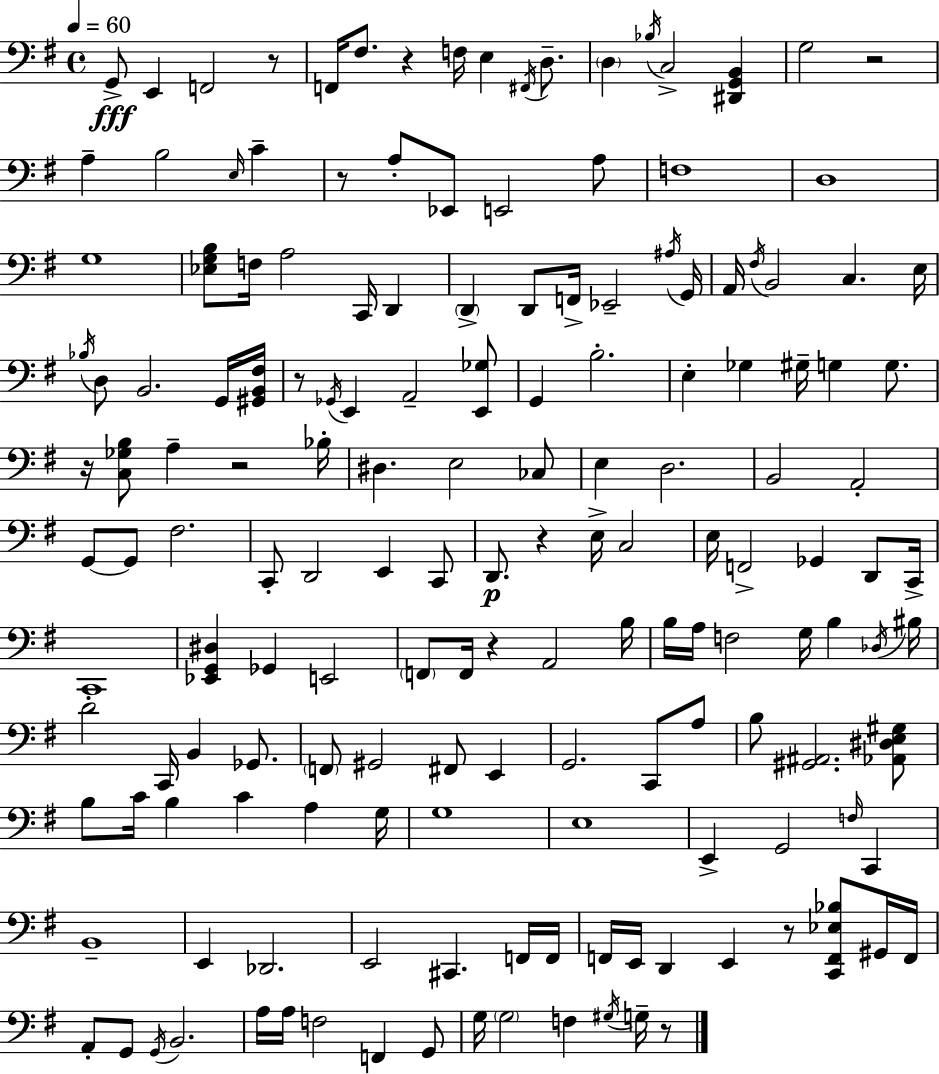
G2/e E2/q F2/h R/e F2/s F#3/e. R/q F3/s E3/q {F#2/s} D3/e. D3/q {Bb3/s} C3/h [D#2,G2,B2]/q G3/h R/h A3/q B3/h {E3/s} C4/q R/e A3/e Eb2/e E2/h A3/e F3/w D3/w G3/w [Eb3,G3,B3]/e F3/s A3/h C2/s D2/q D2/q D2/e F2/s Eb2/h {A#3/s} G2/s A2/s {F#3/s} B2/h C3/q. E3/s {Bb3/s} D3/e B2/h. G2/s [G#2,B2,F#3]/s R/e {Gb2/s} E2/q A2/h [E2,Gb3]/e G2/q B3/h. E3/q Gb3/q G#3/s G3/q G3/e. R/s [C3,Gb3,B3]/e A3/q R/h Bb3/s D#3/q. E3/h Cb3/e E3/q D3/h. B2/h A2/h G2/e G2/e F#3/h. C2/e D2/h E2/q C2/e D2/e. R/q E3/s C3/h E3/s F2/h Gb2/q D2/e C2/s C2/w [Eb2,G2,D#3]/q Gb2/q E2/h F2/e F2/s R/q A2/h B3/s B3/s A3/s F3/h G3/s B3/q {Db3/s} B#3/s D4/h C2/s B2/q Gb2/e. F2/e G#2/h F#2/e E2/q G2/h. C2/e A3/e B3/e [G#2,A#2]/h. [Ab2,D#3,E3,G#3]/e B3/e C4/s B3/q C4/q A3/q G3/s G3/w E3/w E2/q G2/h {F3/s} C2/q B2/w E2/q Db2/h. E2/h C#2/q. F2/s F2/s F2/s E2/s D2/q E2/q R/e [C2,F2,Eb3,Bb3]/e G#2/s F2/s A2/e G2/e {G2/s} B2/h. A3/s A3/s F3/h F2/q G2/e G3/s G3/h F3/q {G#3/s} G3/s R/e